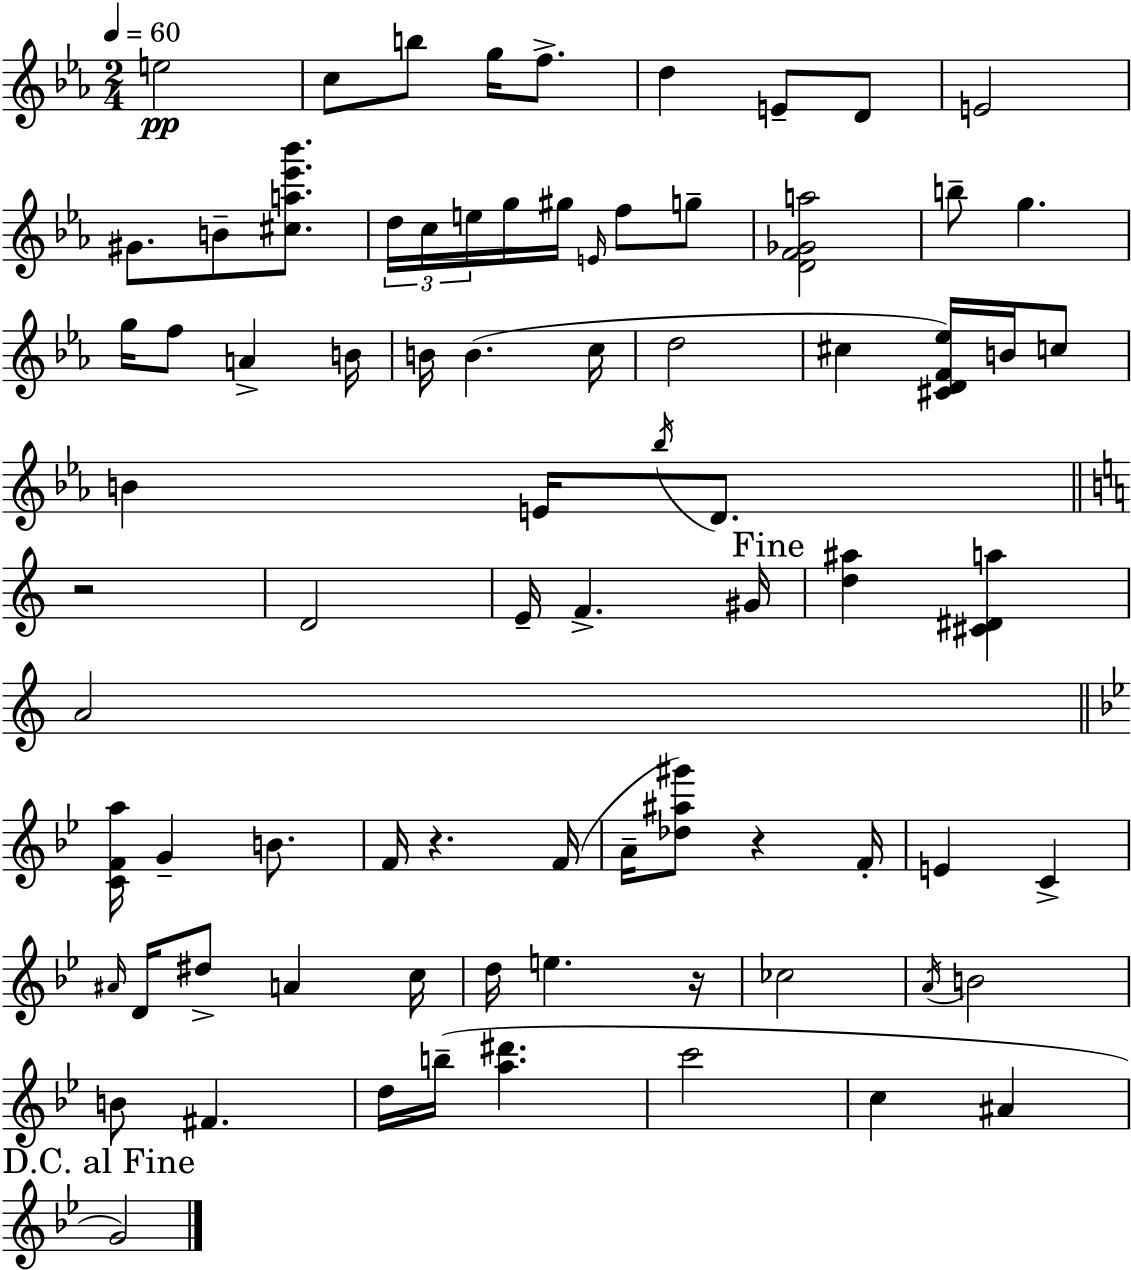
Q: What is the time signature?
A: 2/4